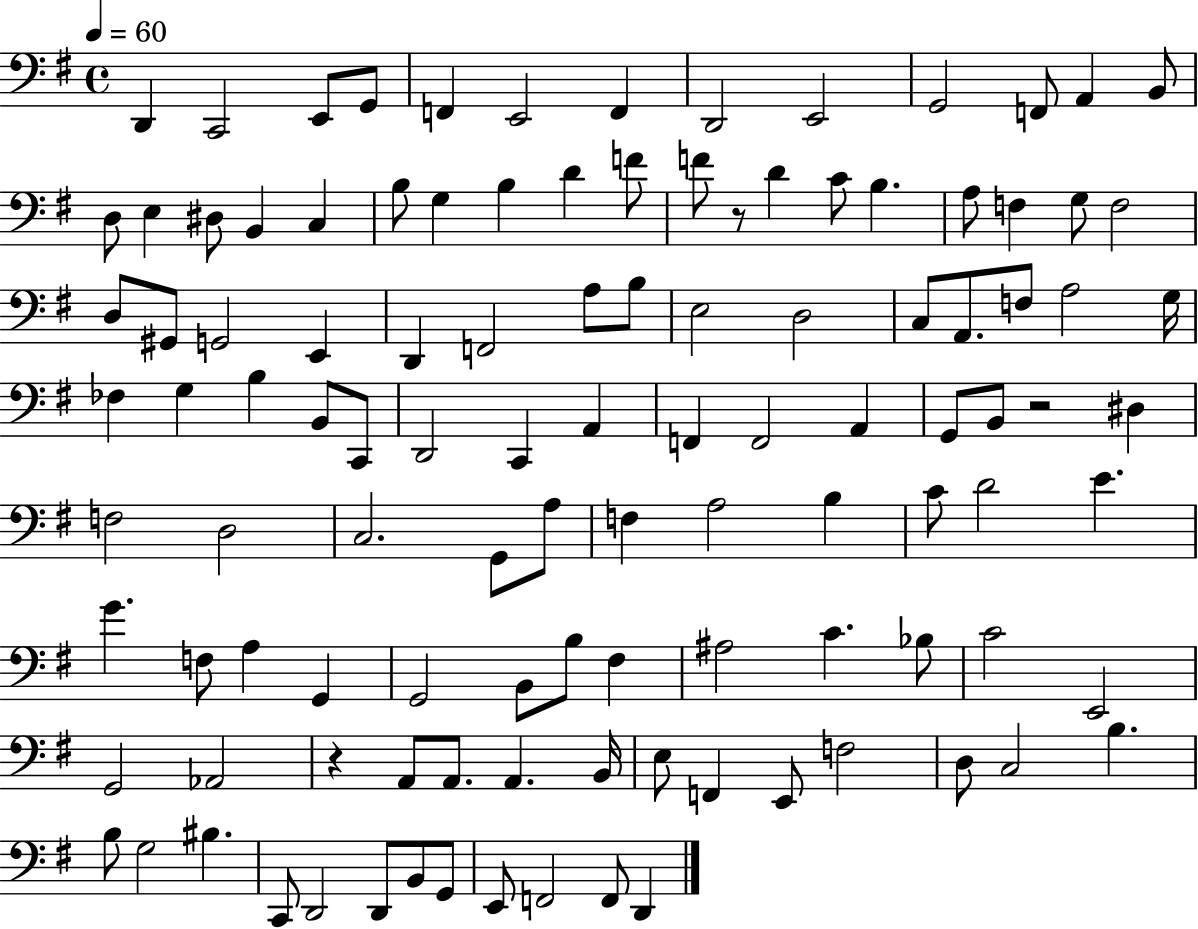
D2/q C2/h E2/e G2/e F2/q E2/h F2/q D2/h E2/h G2/h F2/e A2/q B2/e D3/e E3/q D#3/e B2/q C3/q B3/e G3/q B3/q D4/q F4/e F4/e R/e D4/q C4/e B3/q. A3/e F3/q G3/e F3/h D3/e G#2/e G2/h E2/q D2/q F2/h A3/e B3/e E3/h D3/h C3/e A2/e. F3/e A3/h G3/s Fb3/q G3/q B3/q B2/e C2/e D2/h C2/q A2/q F2/q F2/h A2/q G2/e B2/e R/h D#3/q F3/h D3/h C3/h. G2/e A3/e F3/q A3/h B3/q C4/e D4/h E4/q. G4/q. F3/e A3/q G2/q G2/h B2/e B3/e F#3/q A#3/h C4/q. Bb3/e C4/h E2/h G2/h Ab2/h R/q A2/e A2/e. A2/q. B2/s E3/e F2/q E2/e F3/h D3/e C3/h B3/q. B3/e G3/h B#3/q. C2/e D2/h D2/e B2/e G2/e E2/e F2/h F2/e D2/q